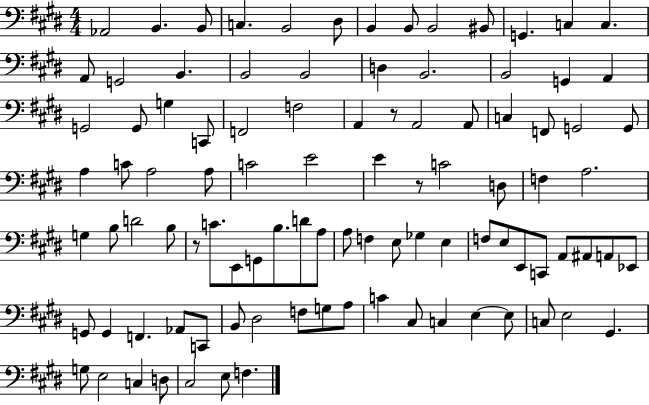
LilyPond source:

{
  \clef bass
  \numericTimeSignature
  \time 4/4
  \key e \major
  aes,2 b,4. b,8 | c4. b,2 dis8 | b,4 b,8 b,2 bis,8 | g,4. c4 c4. | \break a,8 g,2 b,4. | b,2 b,2 | d4 b,2. | b,2 g,4 a,4 | \break g,2 g,8 g4 c,8 | f,2 f2 | a,4 r8 a,2 a,8 | c4 f,8 g,2 g,8 | \break a4 c'8 a2 a8 | c'2 e'2 | e'4 r8 c'2 d8 | f4 a2. | \break g4 b8 d'2 b8 | r8 c'8. e,8 g,8 b8. d'8 a8 | a8 f4 e8 ges4 e4 | f8 e8 e,8 c,8 a,8 ais,8 a,8 ees,8 | \break g,8 g,4 f,4. aes,8 c,8 | b,8 dis2 f8 g8 a8 | c'4 cis8 c4 e4~ e8 | c8 e2 gis,4. | \break g8 e2 c4 d8 | cis2 e8 f4. | \bar "|."
}